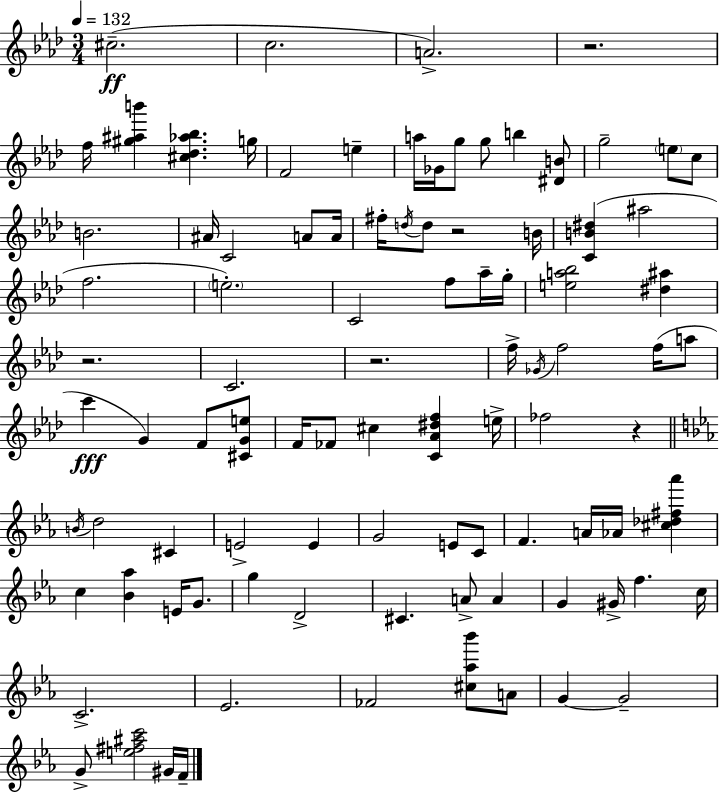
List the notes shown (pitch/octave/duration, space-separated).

C#5/h. C5/h. A4/h. R/h. F5/s [G#5,A#5,B6]/q [C#5,Db5,Ab5,Bb5]/q. G5/s F4/h E5/q A5/s Gb4/s G5/e G5/e B5/q [D#4,B4]/e G5/h E5/e C5/e B4/h. A#4/s C4/h A4/e A4/s F#5/s {D5/s} D5/e R/h B4/s [C4,B4,D#5]/q A#5/h F5/h. E5/h. C4/h F5/e Ab5/s G5/s [E5,A5,Bb5]/h [D#5,A#5]/q R/h. C4/h. R/h. F5/s {Gb4/s} F5/h F5/s A5/e C6/q G4/q F4/e [C#4,G4,E5]/e F4/s Fb4/e C#5/q [C4,Ab4,D#5,F5]/q E5/s Fb5/h R/q {B4/s} D5/h C#4/q E4/h E4/q G4/h E4/e C4/e F4/q. A4/s Ab4/s [C#5,Db5,F#5,Ab6]/q C5/q [Bb4,Ab5]/q E4/s G4/e. G5/q D4/h C#4/q. A4/e A4/q G4/q G#4/s F5/q. C5/s C4/h. Eb4/h. Fb4/h [C#5,Ab5,Bb6]/e A4/e G4/q G4/h G4/e [E5,F#5,A#5,C6]/h G#4/s F4/s